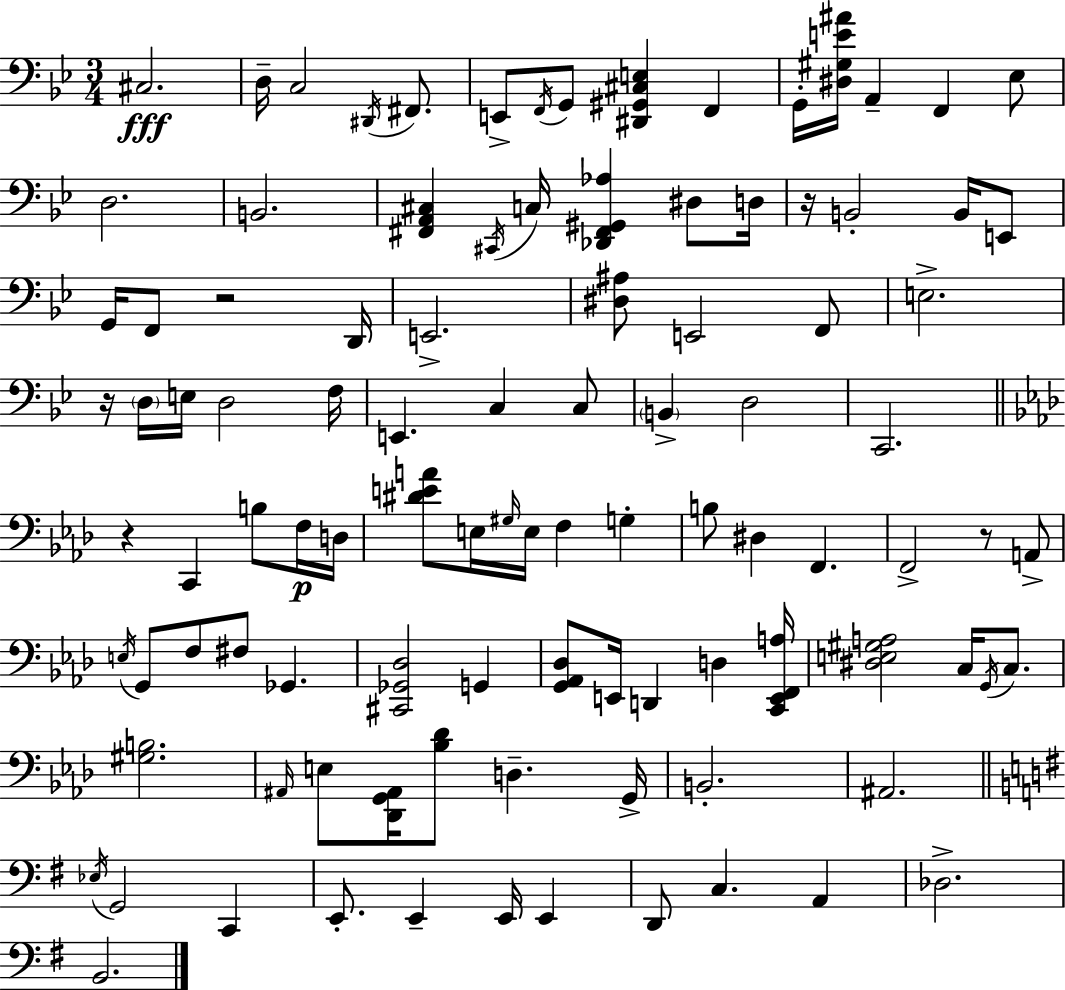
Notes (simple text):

C#3/h. D3/s C3/h {D#2/s} F#2/e. E2/e {F2/s} G2/e [D#2,G#2,C#3,E3]/q F2/q G2/s [D#3,G#3,E4,A#4]/s A2/q F2/q Eb3/e D3/h. B2/h. [F#2,A2,C#3]/q {C#2/s} C3/s [Db2,F#2,G#2,Ab3]/q D#3/e D3/s R/s B2/h B2/s E2/e G2/s F2/e R/h D2/s E2/h. [D#3,A#3]/e E2/h F2/e E3/h. R/s D3/s E3/s D3/h F3/s E2/q. C3/q C3/e B2/q D3/h C2/h. R/q C2/q B3/e F3/s D3/s [D#4,E4,A4]/e E3/s {G#3/s} E3/s F3/q G3/q B3/e D#3/q F2/q. F2/h R/e A2/e {E3/s} G2/e F3/e F#3/e Gb2/q. [C#2,Gb2,Db3]/h G2/q [G2,Ab2,Db3]/e E2/s D2/q D3/q [C2,E2,F2,A3]/s [D#3,E3,G#3,A3]/h C3/s {G2/s} C3/e. [G#3,B3]/h. {A#2/s} E3/e [Db2,G2,A#2]/s [Bb3,Db4]/e D3/q. G2/s B2/h. A#2/h. {Eb3/s} G2/h C2/q E2/e. E2/q E2/s E2/q D2/e C3/q. A2/q Db3/h. B2/h.